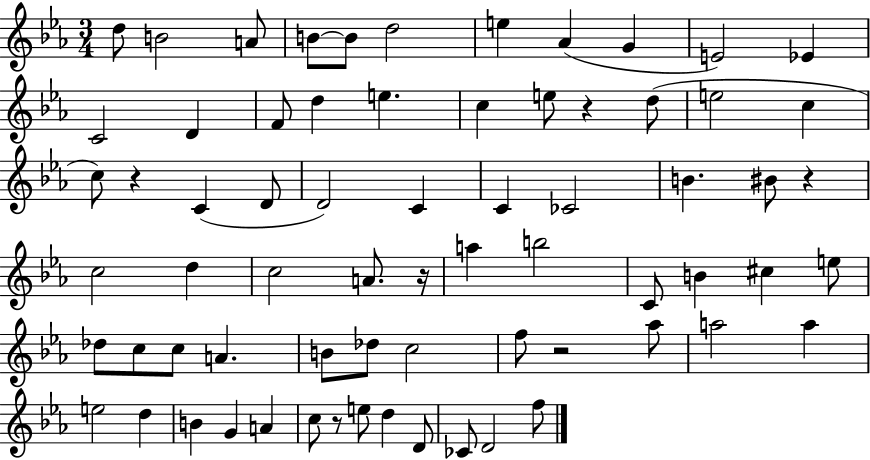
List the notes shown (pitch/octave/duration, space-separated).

D5/e B4/h A4/e B4/e B4/e D5/h E5/q Ab4/q G4/q E4/h Eb4/q C4/h D4/q F4/e D5/q E5/q. C5/q E5/e R/q D5/e E5/h C5/q C5/e R/q C4/q D4/e D4/h C4/q C4/q Cb4/h B4/q. B#4/e R/q C5/h D5/q C5/h A4/e. R/s A5/q B5/h C4/e B4/q C#5/q E5/e Db5/e C5/e C5/e A4/q. B4/e Db5/e C5/h F5/e R/h Ab5/e A5/h A5/q E5/h D5/q B4/q G4/q A4/q C5/e R/e E5/e D5/q D4/e Cb4/e D4/h F5/e